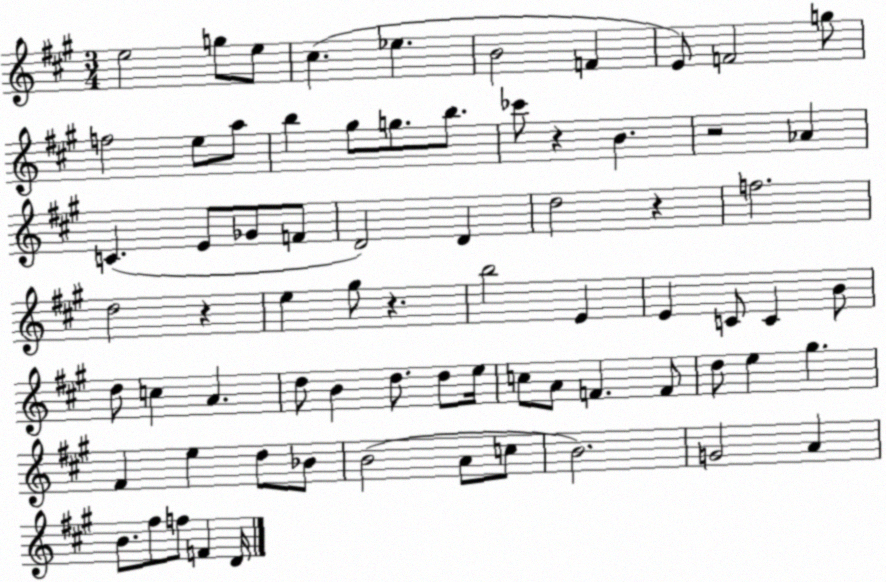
X:1
T:
M:3/4
L:1/8
K:A
e4 =g e | (c3 _e3 | B4 =F2 | E) =F4 =g |
=f4 e a | b2 g =g3/2 b3/2 | _c' z2 B3 | z4 _A2 |
(=C3 E _G =F | D4) D2 | d4 z2 | =f6 |
d4 z2 | e2 g z3 | b4 E2 | E2 =C =C2 B |
d =c2 A3 | d B2 d3/2 d e/2 | =c A =F3 =F | d e2 g3 |
F2 e2 d _B | (B4 A =c | B6) | =G4 A2 |
B3/2 f =f =F2 D/2 |]